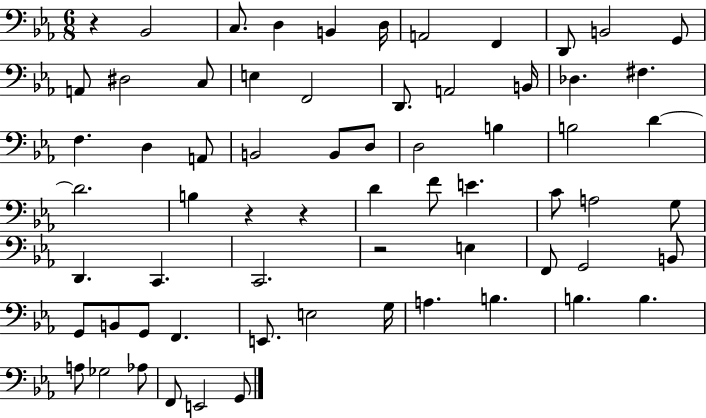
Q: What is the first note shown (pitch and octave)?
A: Bb2